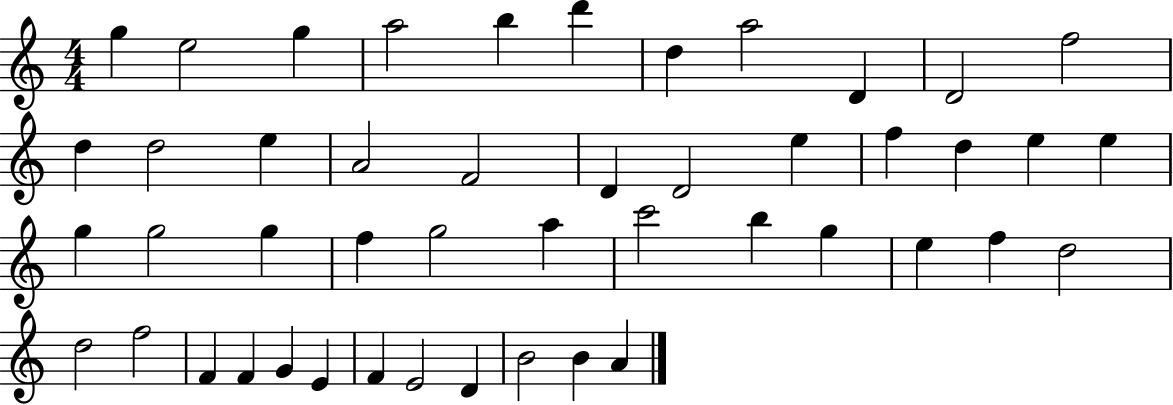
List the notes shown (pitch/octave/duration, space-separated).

G5/q E5/h G5/q A5/h B5/q D6/q D5/q A5/h D4/q D4/h F5/h D5/q D5/h E5/q A4/h F4/h D4/q D4/h E5/q F5/q D5/q E5/q E5/q G5/q G5/h G5/q F5/q G5/h A5/q C6/h B5/q G5/q E5/q F5/q D5/h D5/h F5/h F4/q F4/q G4/q E4/q F4/q E4/h D4/q B4/h B4/q A4/q